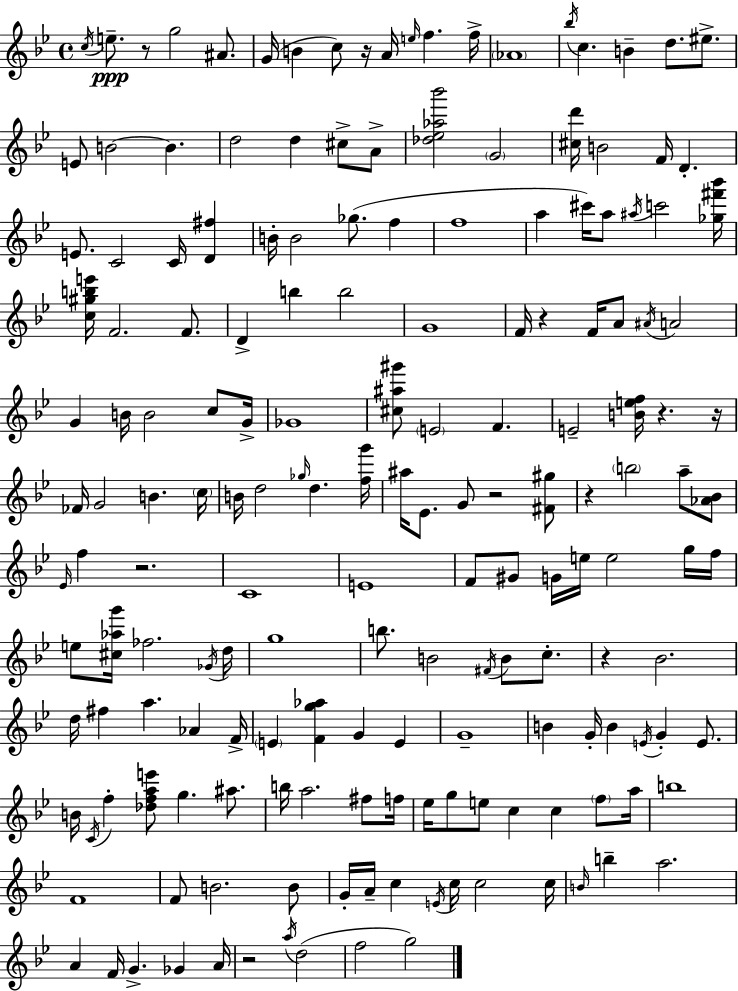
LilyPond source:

{
  \clef treble
  \time 4/4
  \defaultTimeSignature
  \key bes \major
  \acciaccatura { c''16 }\ppp e''8.-- r8 g''2 ais'8. | g'16( b'4 c''8) r16 a'16 \grace { e''16 } f''4. f''16-> | \parenthesize aes'1 | \acciaccatura { bes''16 } c''4. b'4-- d''8. eis''8.-> | \break e'8 b'2~ b'4. | d''2 d''4 cis''8-> a'8-> | <des'' ees'' aes'' bes'''>2 \parenthesize g'2 | <cis'' d'''>16 b'2 f'16 d'4.-. | \break e'8. c'2 c'16 <d' fis''>4 | b'16-. b'2 ges''8.( f''4 | f''1 | a''4 cis'''16) a''8 \acciaccatura { ais''16 } c'''2 <ges'' fis''' bes'''>16 | \break <c'' gis'' b'' e'''>16 f'2. f'8. | d'4-> b''4 b''2 | g'1 | f'16 r4 f'16 a'8 \acciaccatura { ais'16 } a'2 | \break g'4 b'16 b'2 c''8 g'16-> | ges'1 | <cis'' ais'' gis'''>8 \parenthesize e'2 f'4. | e'2-- <b' e'' f''>16 r4. r16 | \break fes'16 g'2 b'4. \parenthesize c''16 | b'16 d''2 \grace { ges''16 } d''4. <f'' g'''>16 | ais''16 ees'8. g'8 r2 <fis' gis''>8 | r4 \parenthesize b''2 a''8-- <aes' bes'>8 | \break \grace { ees'16 } f''4 r2. | c'1 | e'1 | f'8 gis'8 g'16 e''16 e''2 g''16 f''16 | \break e''8 <cis'' aes'' g'''>16 fes''2. \acciaccatura { ges'16 } d''16 | g''1 | b''8. b'2 \acciaccatura { fis'16 } b'8 c''8.-. | r4 bes'2. | \break d''16 fis''4 a''4. aes'4 f'16-> | \parenthesize e'4 <f' g'' aes''>4 g'4 e'4 | g'1-- | b'4 g'16-. b'4 \acciaccatura { e'16 } g'4-. e'8. | \break b'16 \acciaccatura { c'16 } f''4-. <des'' f'' a'' e'''>8 g''4. ais''8. | b''16 a''2. fis''8 f''16 | ees''16 g''8 e''8 c''4 c''4 \parenthesize f''8 a''16 | b''1 | \break f'1 | f'8 b'2. b'8 | g'16-. a'16-- c''4 \acciaccatura { e'16 } c''16 c''2 c''16 | \grace { b'16 } b''4-- a''2. | \break a'4 f'16 g'4.-> ges'4 a'16 | r2 \acciaccatura { a''16 }( d''2 | f''2 g''2) | \bar "|."
}